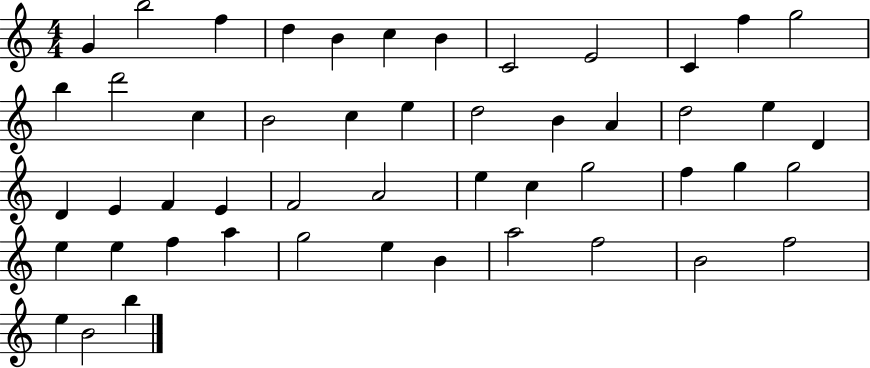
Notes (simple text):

G4/q B5/h F5/q D5/q B4/q C5/q B4/q C4/h E4/h C4/q F5/q G5/h B5/q D6/h C5/q B4/h C5/q E5/q D5/h B4/q A4/q D5/h E5/q D4/q D4/q E4/q F4/q E4/q F4/h A4/h E5/q C5/q G5/h F5/q G5/q G5/h E5/q E5/q F5/q A5/q G5/h E5/q B4/q A5/h F5/h B4/h F5/h E5/q B4/h B5/q